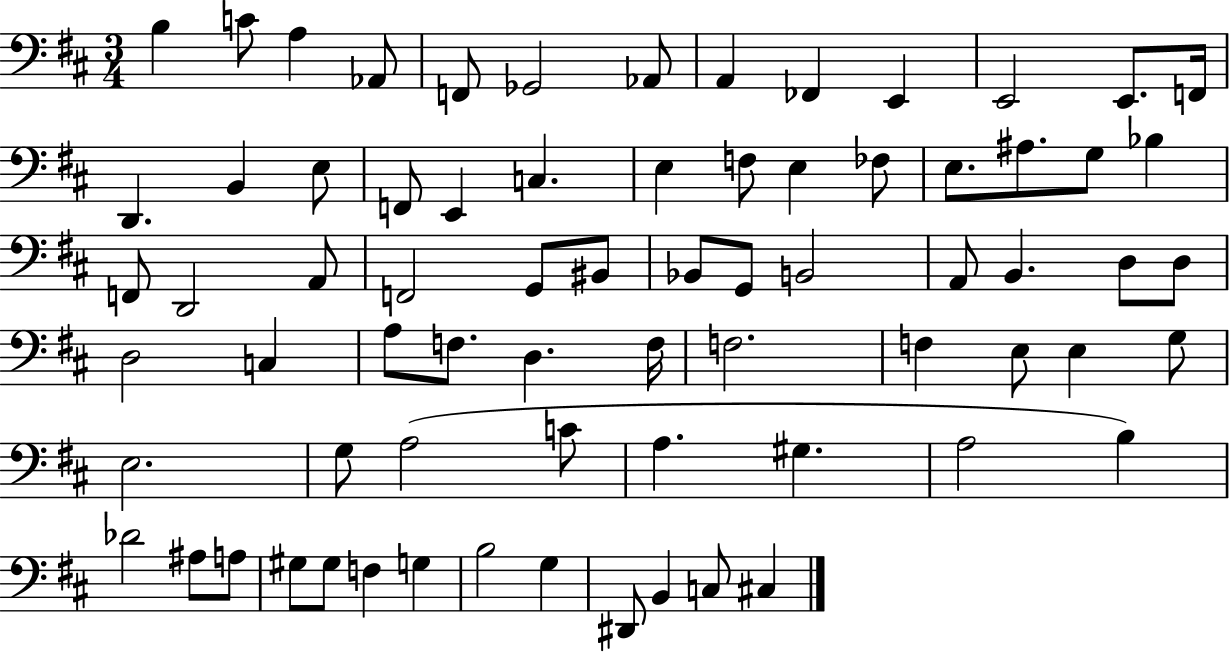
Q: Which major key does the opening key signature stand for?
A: D major